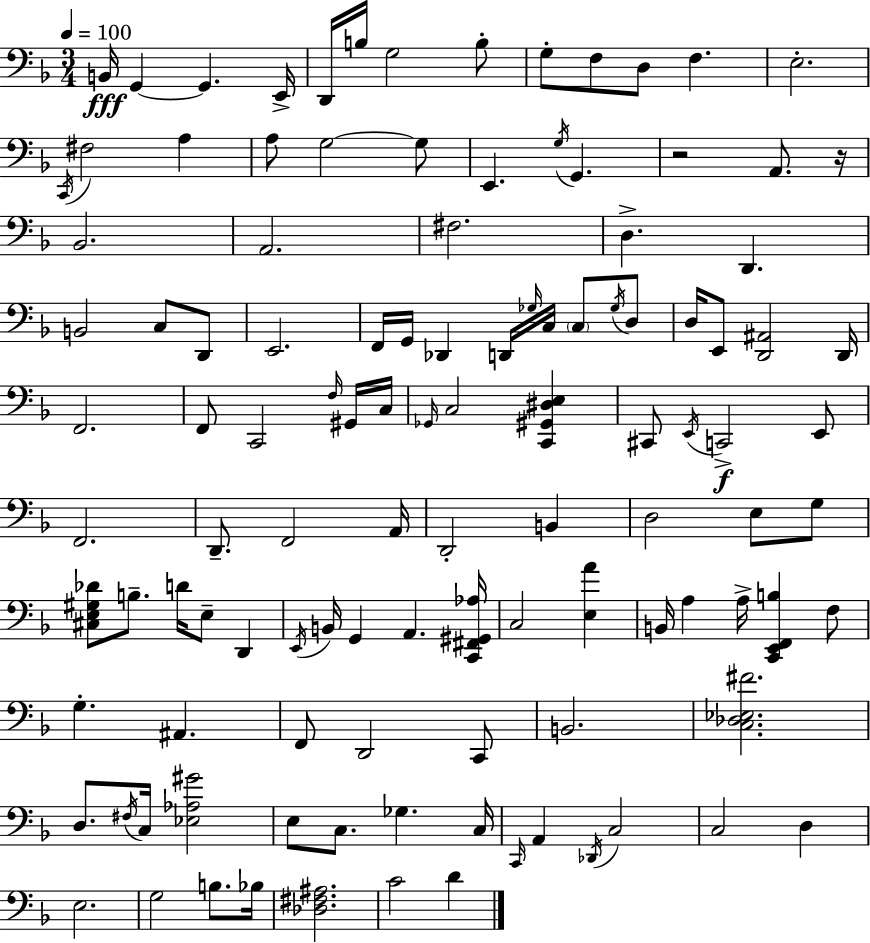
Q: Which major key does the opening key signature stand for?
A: F major